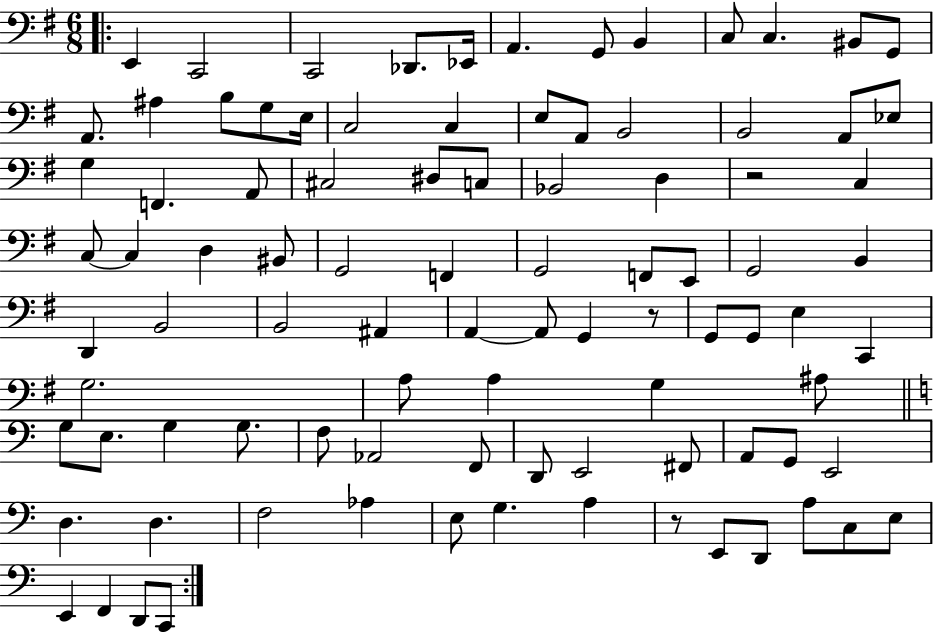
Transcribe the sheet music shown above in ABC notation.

X:1
T:
M:6/8
L:1/8
K:G clef=bass
|: E,,2 C,,4 | C,,4 _D,,3/2 _E,,/2 | A,,3 G,, B,,2 | C, C,3 ^B,, G,, |
A,,3/2 ^A,2 B, G, E,/2 | C,4 C,2 | E, A,, B,,4 | B,,4 A,, _E, |
G,2 =F,,3 A,, | ^C,4 ^D, =C, | _B,,4 D,2 | z4 C,2 |
C,- C,2 D,2 ^B,, | G,,4 =F,,2 | G,,4 =F,, E,, | G,,4 B,,2 |
D,,2 B,,4 | B,,4 ^A,,2 | A,,2- A,, G,,2 z | G,, G,, E,2 C,,2 |
G,6 | A, A,2 G,2 ^A, ||
K:C clef=bass
G, E,3/2 G,2 G,3/2 | F, _A,,4 F,, | D,, E,,4 ^F,, | A,, G,, E,,4 |
D,3 D,3 | F,4 _A,2 | E, G,3 A,2 | z E,, D,, A, C, E, |
E,,2 F,,2 D,, C,, :|